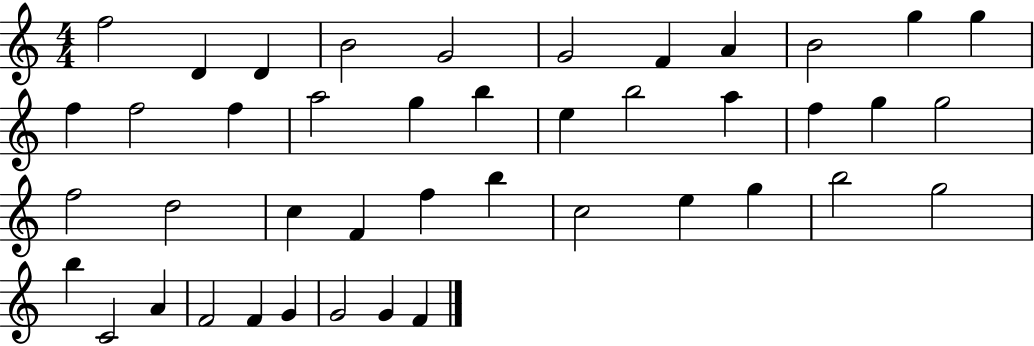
X:1
T:
M:4/4
L:1/8
K:C
f4 D2 D2 | B4 G4 | G4 F2 A2 | B4 g2 g2 |
f2 f4 f2 | a4 g2 b2 | e2 b4 a2 | f2 g2 g4 |
f4 d4 | c2 F2 f2 b2 | c4 e2 g2 | b4 g4 |
b2 C4 A2 | F4 F2 G2 | G4 G2 F2 |]